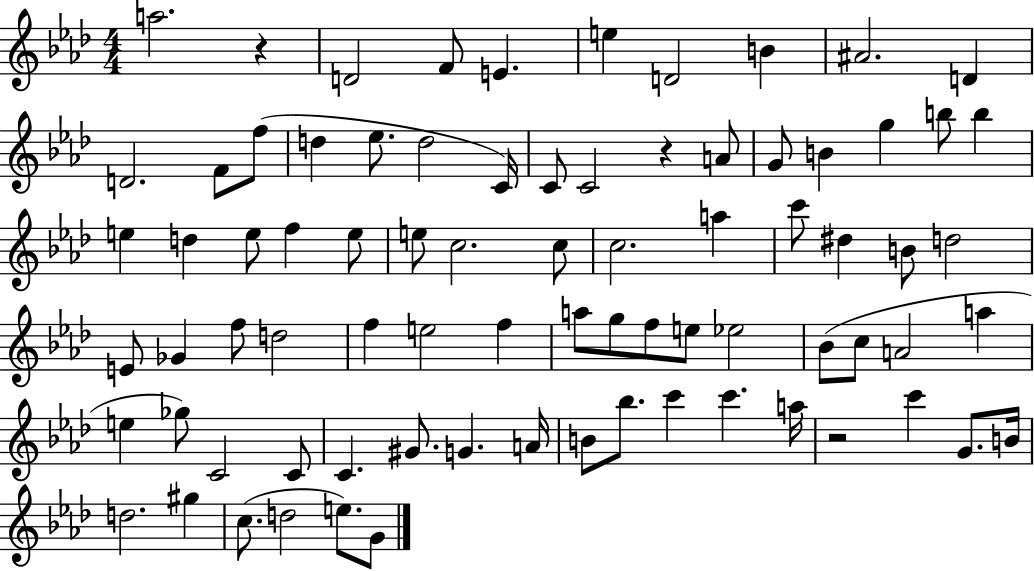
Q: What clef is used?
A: treble